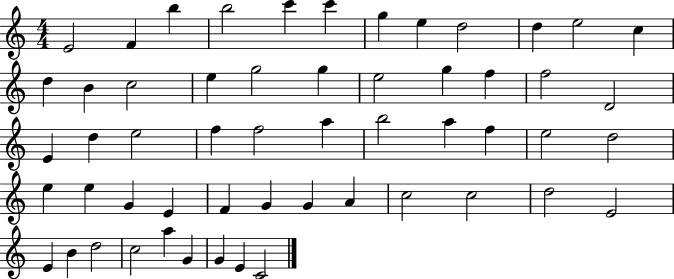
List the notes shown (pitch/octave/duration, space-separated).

E4/h F4/q B5/q B5/h C6/q C6/q G5/q E5/q D5/h D5/q E5/h C5/q D5/q B4/q C5/h E5/q G5/h G5/q E5/h G5/q F5/q F5/h D4/h E4/q D5/q E5/h F5/q F5/h A5/q B5/h A5/q F5/q E5/h D5/h E5/q E5/q G4/q E4/q F4/q G4/q G4/q A4/q C5/h C5/h D5/h E4/h E4/q B4/q D5/h C5/h A5/q G4/q G4/q E4/q C4/h